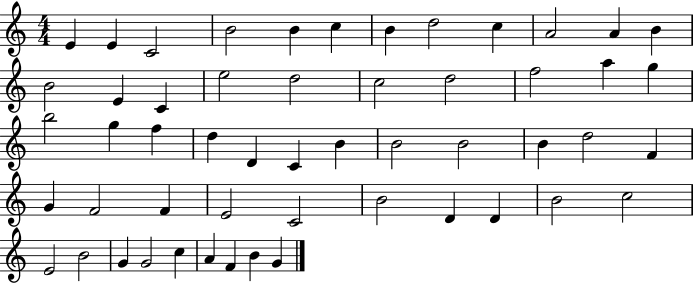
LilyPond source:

{
  \clef treble
  \numericTimeSignature
  \time 4/4
  \key c \major
  e'4 e'4 c'2 | b'2 b'4 c''4 | b'4 d''2 c''4 | a'2 a'4 b'4 | \break b'2 e'4 c'4 | e''2 d''2 | c''2 d''2 | f''2 a''4 g''4 | \break b''2 g''4 f''4 | d''4 d'4 c'4 b'4 | b'2 b'2 | b'4 d''2 f'4 | \break g'4 f'2 f'4 | e'2 c'2 | b'2 d'4 d'4 | b'2 c''2 | \break e'2 b'2 | g'4 g'2 c''4 | a'4 f'4 b'4 g'4 | \bar "|."
}